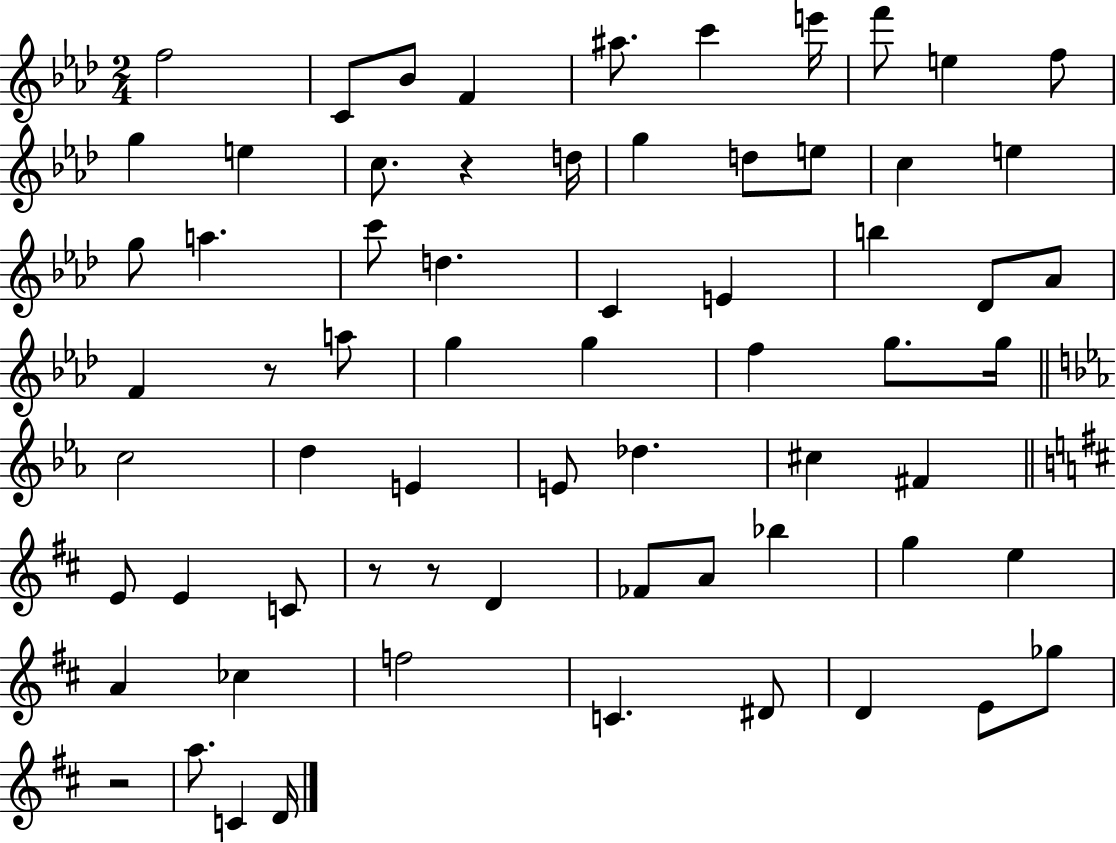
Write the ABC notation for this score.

X:1
T:
M:2/4
L:1/8
K:Ab
f4 | C B F2 | ^a3/2 c'2 =e'/2 | f' =e2 f |
g2 =e2 | c3/2 z2 =d/2 | g2 =d =e | c2 =e2 |
g =a3 | c' =d3 | C2 =E2 | =b2 D A |
F2 z =a | g2 g2 | f2 g3/2 g/2 ||
K:Eb
c4 | d2 =E2 | =E _d3 | ^c2 ^F2 ||
K:D
E E2 =C | z z D2 | _F A _b2 | g2 e2 |
A2 _c2 | =f4 | =C3 ^D | D2 E _g |
z4 | a3/2 =C2 D/2 |]